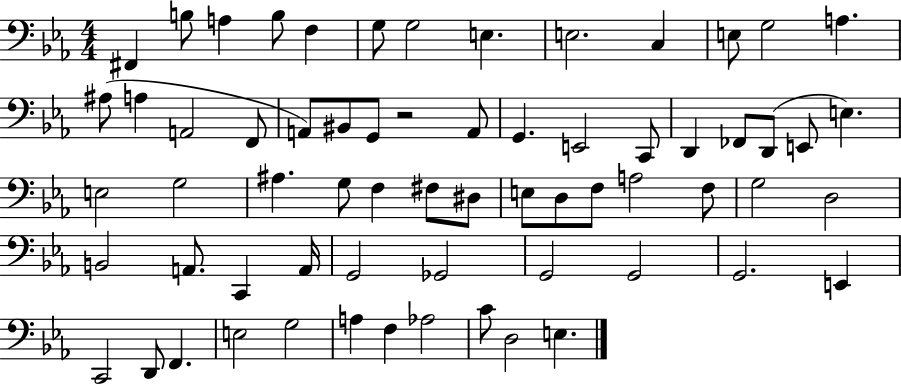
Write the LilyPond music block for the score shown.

{
  \clef bass
  \numericTimeSignature
  \time 4/4
  \key ees \major
  fis,4 b8 a4 b8 f4 | g8 g2 e4. | e2. c4 | e8 g2 a4. | \break ais8( a4 a,2 f,8 | a,8) bis,8 g,8 r2 a,8 | g,4. e,2 c,8 | d,4 fes,8 d,8( e,8 e4.) | \break e2 g2 | ais4. g8 f4 fis8 dis8 | e8 d8 f8 a2 f8 | g2 d2 | \break b,2 a,8. c,4 a,16 | g,2 ges,2 | g,2 g,2 | g,2. e,4 | \break c,2 d,8 f,4. | e2 g2 | a4 f4 aes2 | c'8 d2 e4. | \break \bar "|."
}